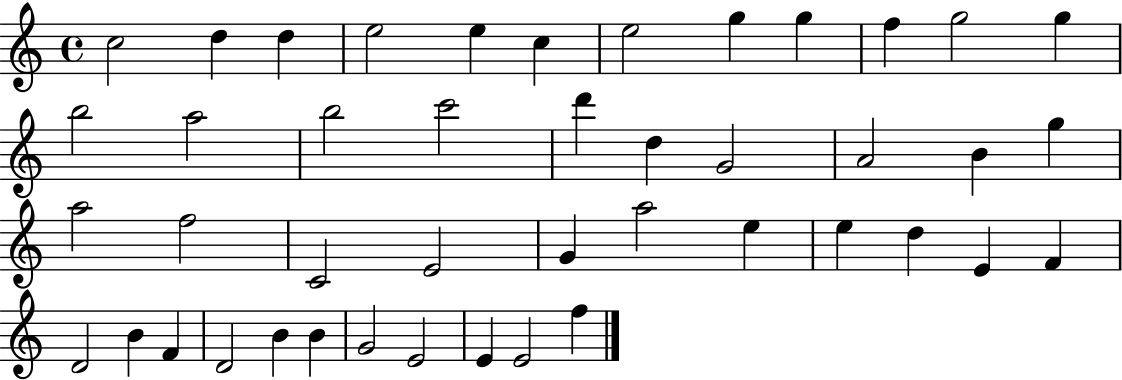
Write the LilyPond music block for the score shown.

{
  \clef treble
  \time 4/4
  \defaultTimeSignature
  \key c \major
  c''2 d''4 d''4 | e''2 e''4 c''4 | e''2 g''4 g''4 | f''4 g''2 g''4 | \break b''2 a''2 | b''2 c'''2 | d'''4 d''4 g'2 | a'2 b'4 g''4 | \break a''2 f''2 | c'2 e'2 | g'4 a''2 e''4 | e''4 d''4 e'4 f'4 | \break d'2 b'4 f'4 | d'2 b'4 b'4 | g'2 e'2 | e'4 e'2 f''4 | \break \bar "|."
}